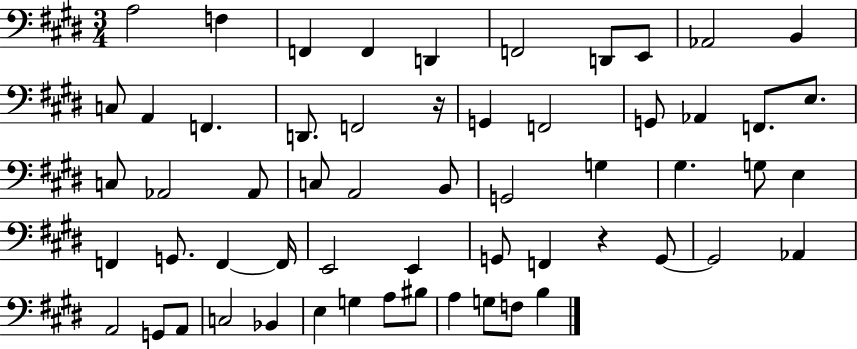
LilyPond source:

{
  \clef bass
  \numericTimeSignature
  \time 3/4
  \key e \major
  a2 f4 | f,4 f,4 d,4 | f,2 d,8 e,8 | aes,2 b,4 | \break c8 a,4 f,4. | d,8. f,2 r16 | g,4 f,2 | g,8 aes,4 f,8. e8. | \break c8 aes,2 aes,8 | c8 a,2 b,8 | g,2 g4 | gis4. g8 e4 | \break f,4 g,8. f,4~ f,16 | e,2 e,4 | g,8 f,4 r4 g,8~ | g,2 aes,4 | \break a,2 g,8 a,8 | c2 bes,4 | e4 g4 a8 bis8 | a4 g8 f8 b4 | \break \bar "|."
}